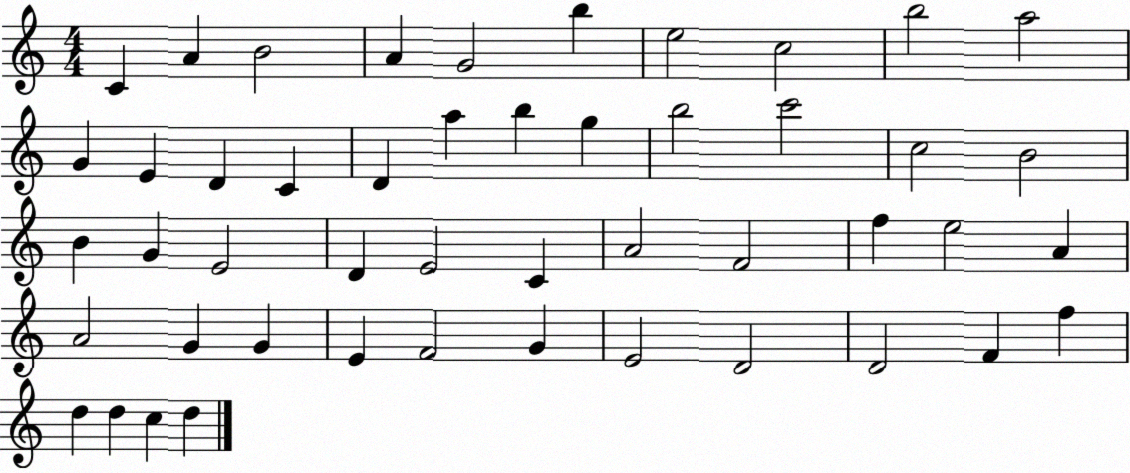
X:1
T:
M:4/4
L:1/8
K:C
C2 A2 B4 | A2 G4 b2 | e4 c4 | b4 a4 |
G2 E2 D2 C2 | D2 a2 b2 g2 | b4 c'4 | c4 B4 |
B2 G2 E4 | D2 E4 C2 | A4 F4 | f2 e4 A2 |
A4 G2 G2 | E2 F4 G2 | E4 D4 | D4 F2 f2 |
d2 d2 c2 d2 |]